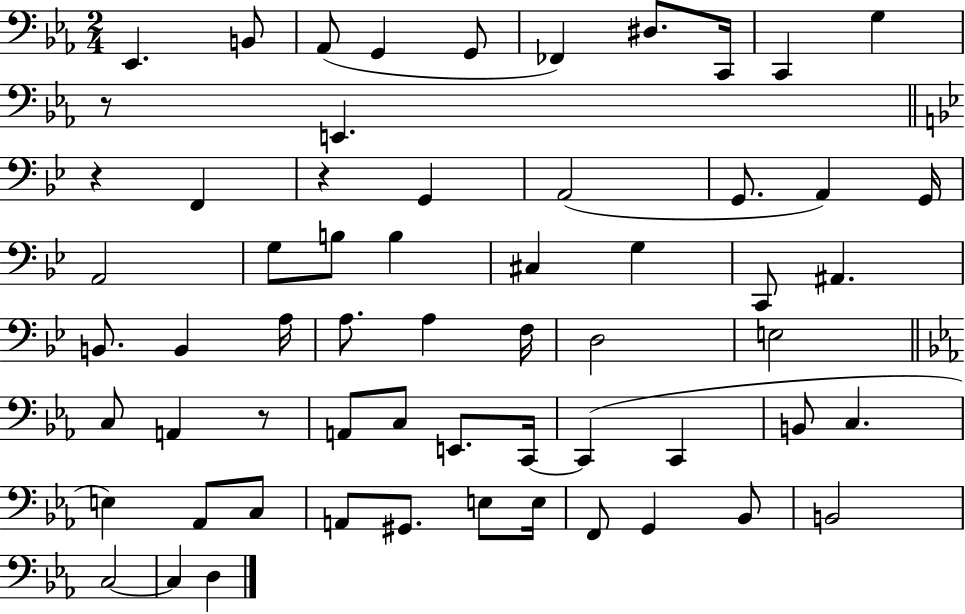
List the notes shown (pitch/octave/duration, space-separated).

Eb2/q. B2/e Ab2/e G2/q G2/e Fb2/q D#3/e. C2/s C2/q G3/q R/e E2/q. R/q F2/q R/q G2/q A2/h G2/e. A2/q G2/s A2/h G3/e B3/e B3/q C#3/q G3/q C2/e A#2/q. B2/e. B2/q A3/s A3/e. A3/q F3/s D3/h E3/h C3/e A2/q R/e A2/e C3/e E2/e. C2/s C2/q C2/q B2/e C3/q. E3/q Ab2/e C3/e A2/e G#2/e. E3/e E3/s F2/e G2/q Bb2/e B2/h C3/h C3/q D3/q